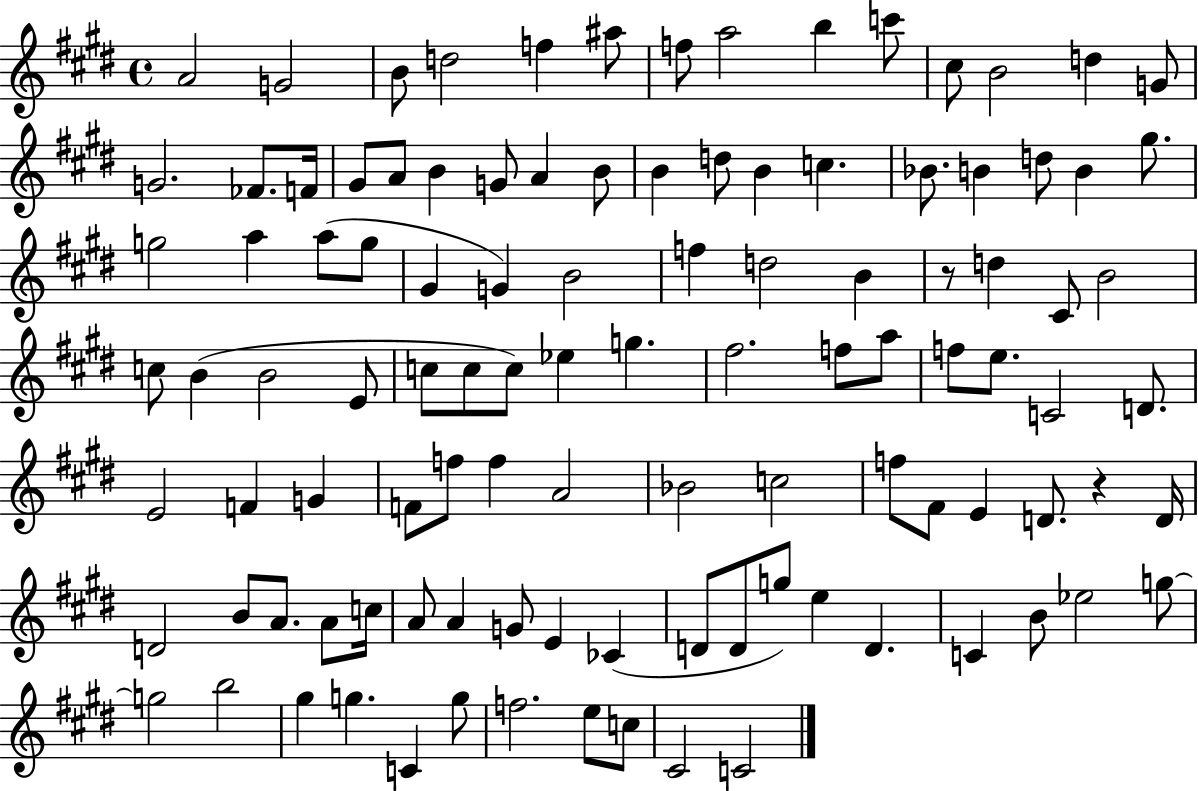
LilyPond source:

{
  \clef treble
  \time 4/4
  \defaultTimeSignature
  \key e \major
  a'2 g'2 | b'8 d''2 f''4 ais''8 | f''8 a''2 b''4 c'''8 | cis''8 b'2 d''4 g'8 | \break g'2. fes'8. f'16 | gis'8 a'8 b'4 g'8 a'4 b'8 | b'4 d''8 b'4 c''4. | bes'8. b'4 d''8 b'4 gis''8. | \break g''2 a''4 a''8( g''8 | gis'4 g'4) b'2 | f''4 d''2 b'4 | r8 d''4 cis'8 b'2 | \break c''8 b'4( b'2 e'8 | c''8 c''8 c''8) ees''4 g''4. | fis''2. f''8 a''8 | f''8 e''8. c'2 d'8. | \break e'2 f'4 g'4 | f'8 f''8 f''4 a'2 | bes'2 c''2 | f''8 fis'8 e'4 d'8. r4 d'16 | \break d'2 b'8 a'8. a'8 c''16 | a'8 a'4 g'8 e'4 ces'4( | d'8 d'8 g''8) e''4 d'4. | c'4 b'8 ees''2 g''8~ | \break g''2 b''2 | gis''4 g''4. c'4 g''8 | f''2. e''8 c''8 | cis'2 c'2 | \break \bar "|."
}